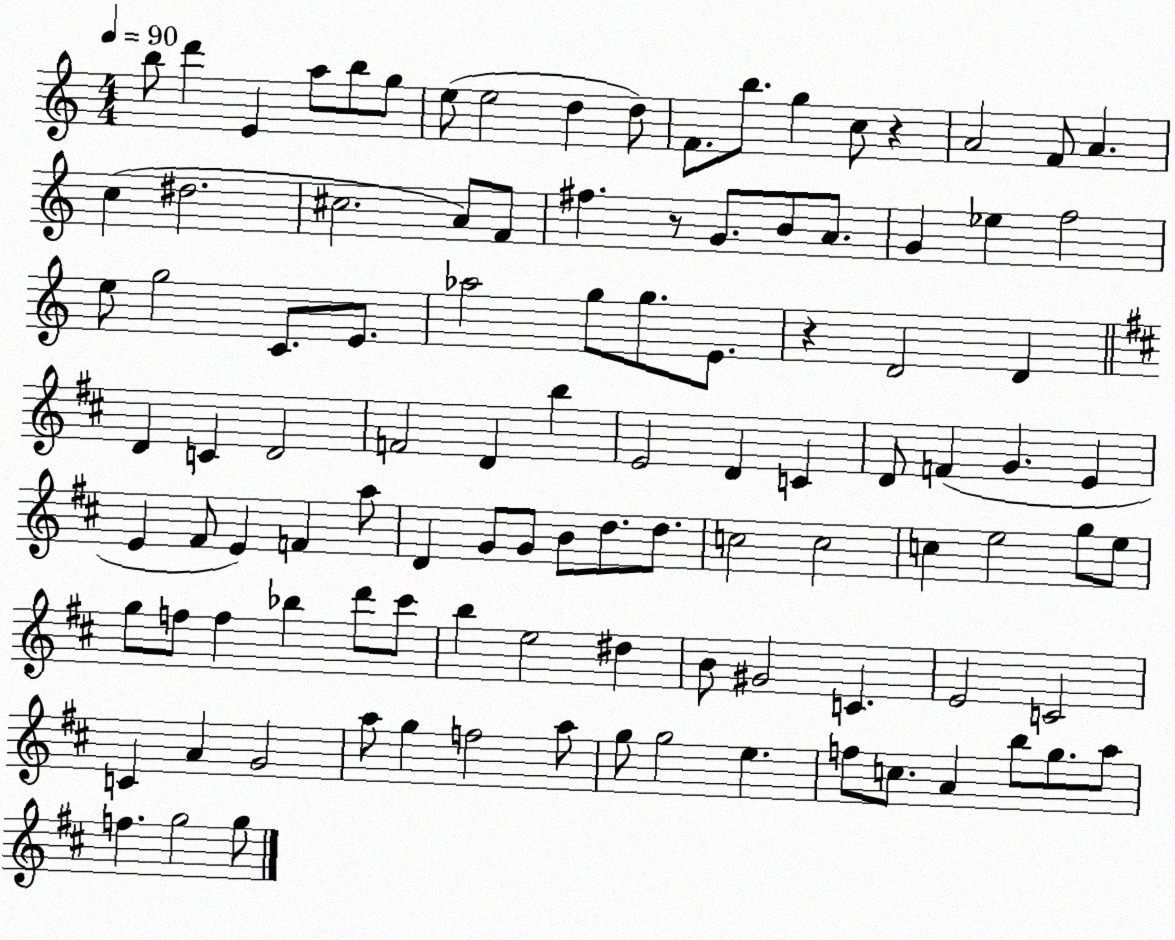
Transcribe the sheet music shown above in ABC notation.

X:1
T:
M:4/4
L:1/8
Q:1/4=90
K:C
b d'2 E2 a b g | (e e4 d2 d) | F3/2 b3/2 g2 c z2 | A4 F A3 |
(c2 ^d6 | ^c6 A) F | ^f3 z G3/2 B A3/2 | G2 _e2 f4 |
e g4 C3/2 E3/2 | _a4 g g3/2 E3/2 | z2 D4 D2 ||
K:D
D2 =C2 D4 | =F4 D2 b2 | E4 D2 =C2 | D (=F2 G3 E2 |
E2 F E2) =F2 a | D2 G G B d3/2 d3/2 | =c4 =c4 | =c2 e4 g e |
g =f =f2 _b2 d' c' | b2 e4 ^d2 | B ^G4 =C3 | E4 =C4 |
=C2 A2 G4 | a g2 =f4 a | g g4 e3 | =f =c3/2 A2 b g3/2 a |
=f3 g4 g |]